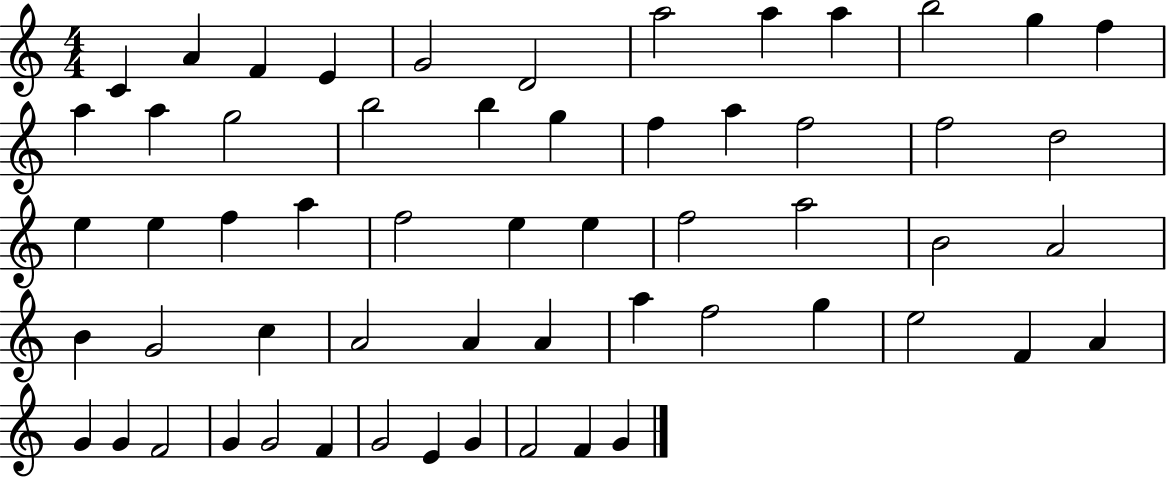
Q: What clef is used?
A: treble